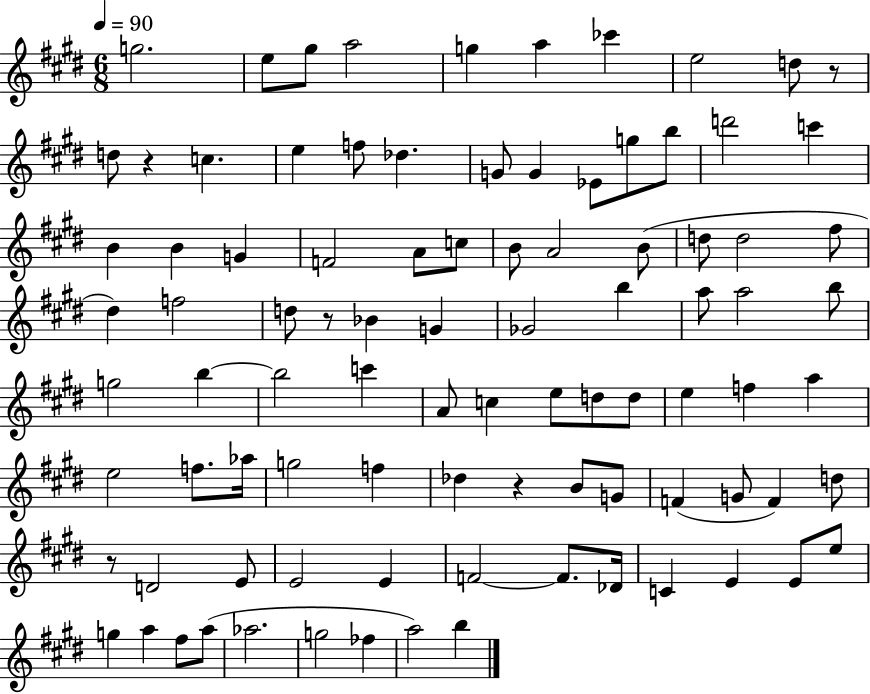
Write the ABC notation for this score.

X:1
T:
M:6/8
L:1/8
Q:1/4=90
K:E
=g6 | e g a4 | =g2 a2 _c'2 | e4 =d z |
=d z2 =c3 | e2 =f _d3 | =G =G2 _E =g b | =d'4 =c'2 |
B2 B2 =G2 | =F4 A =c | B A4 (B | =d =d4 f |
d2) =f4 | =d z _B2 =G2 | _G4 b2 | a a4 b |
=g4 b2- | b4 =c'2 | A =c2 e =d =d | e2 =f2 a2 |
e4 =f3/2 _a/2 | =g4 =f2 | _d2 z2 B =G | (=F2 =G =F2) =d |
z =D4 E | E4 E2 | =F4- =F3/2 _D/2 | =C2 E2 E e |
=g2 a2 f (a | _a6 | =g4 _f2 | a4) b2 |]